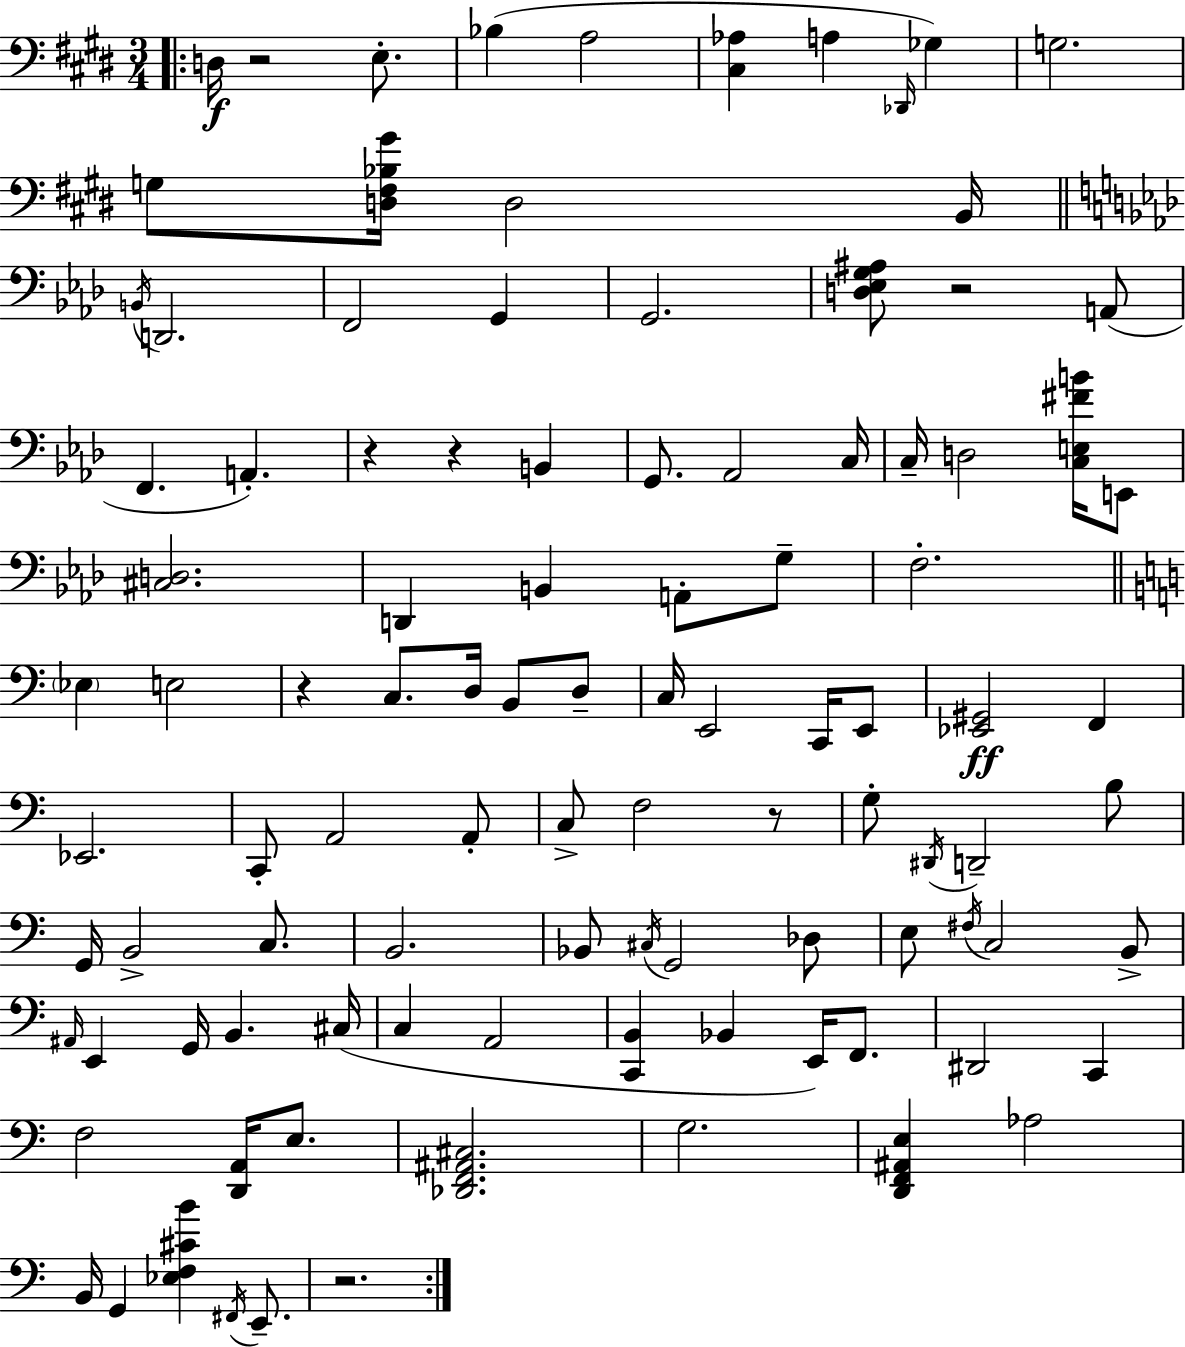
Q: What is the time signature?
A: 3/4